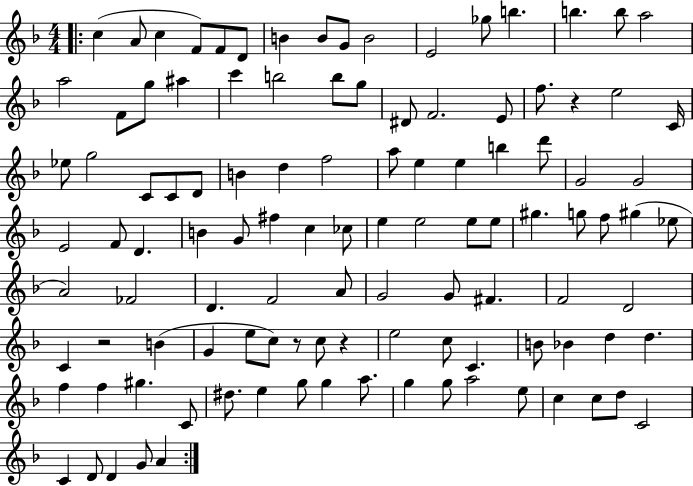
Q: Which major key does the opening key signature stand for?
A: F major